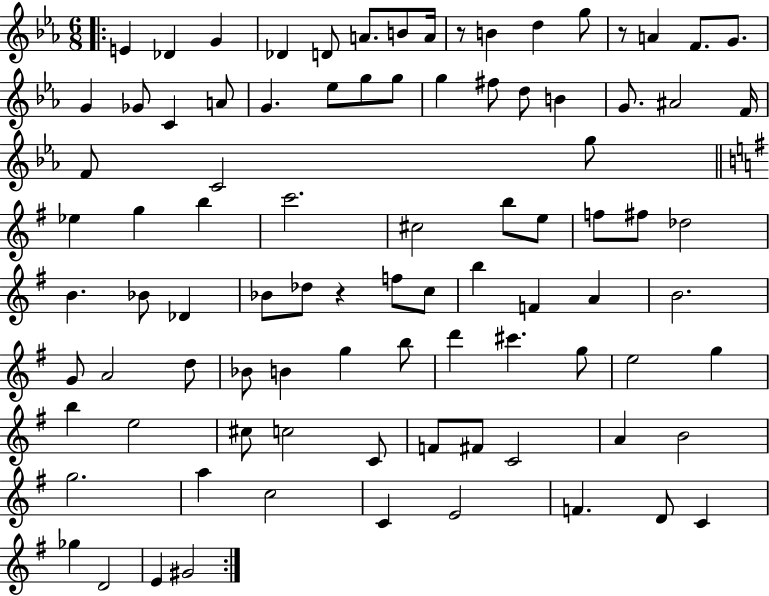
X:1
T:
M:6/8
L:1/8
K:Eb
|: =E2 _D2 G2 | _D2 =D =A3/2 =B =A/2 | z =B2 d2 g | z =A2 F3/2 G3/2 |
G2 _G C2 =A | G3 e g g | g2 ^f d =B2 | G3/2 ^A4 F/2 |
F C4 g ||
K:Em
_e2 g2 b2 | c'6 | ^c4 b e | =f ^f _d4 |
B3 _B _D2 | _B _d z2 =f c | b2 =F2 A2 | B6 |
G A4 d | _B =B2 g2 =b | d'2 ^c'3 g | e4 g2 |
b2 e4 | ^c =c4 =C | =F ^F C4 | A2 B4 |
g6 | a2 c4 | C2 E4 | =F3 D C2 |
_g2 D4 | E2 ^G4 :|